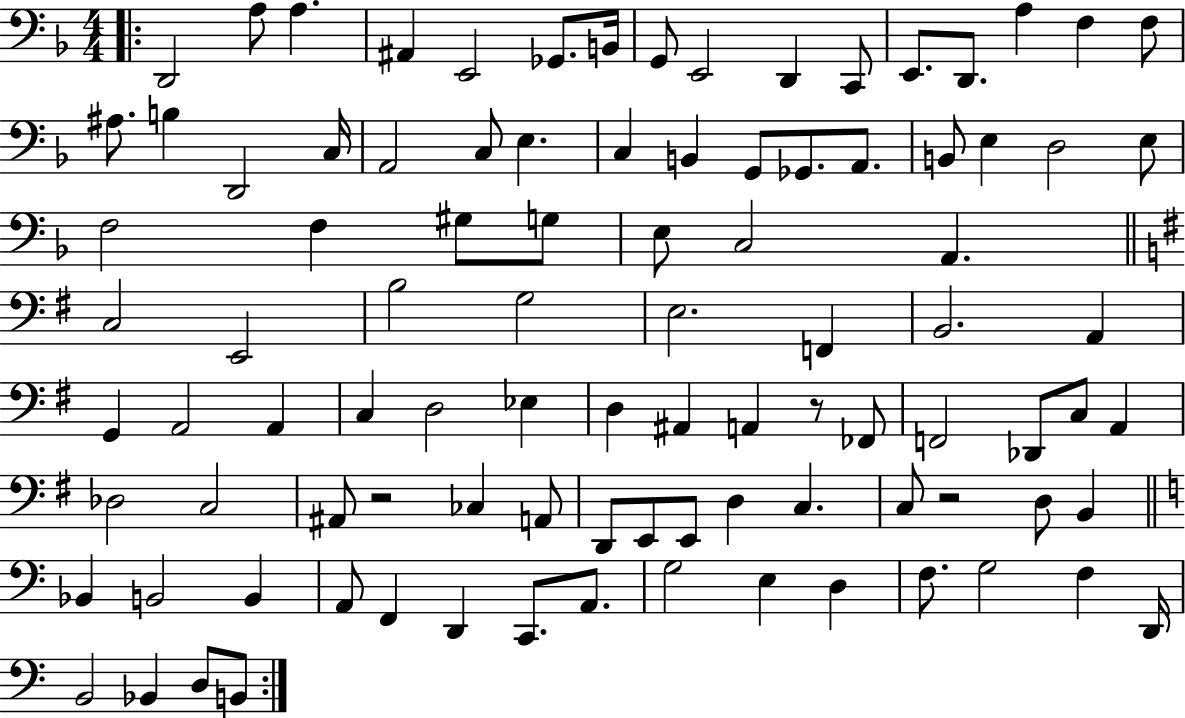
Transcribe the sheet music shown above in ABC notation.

X:1
T:
M:4/4
L:1/8
K:F clef=bass
|: D,,4 A, A,3 | ^A,,2 E,,4 _G,,3/2 =B,,/2 | G,, E,,4 D,,2 C,, | E,,3/2 D,,3/2 A,2 F,2 F, |
^A,3/2 =B,2 D,,4 C,/2 | A,,4 C, E,3 | C,2 =B,,2 G,, _G,,3/2 A,,3/2 | =B,, E,2 D,4 E, |
F,4 F,2 ^G, =G, | E, C,4 A,,3 ||
K:G clef=bass
C,4 E,,4 | B,4 G,4 | E,6 =F,,2 | B,,6 A,,2 |
G,,2 A,,4 A,,2 | C,2 D,4 _E,2 | D,2 ^A,,2 =A,,2 z _F,, | =F,,4 _D,, C, A,,2 |
_D,4 C,4 | ^A,, z4 _C,2 =A,, | D,, E,, E,, D,2 C,3 | C, z4 D, B,,2 ||
K:Am clef=bass
_B,,2 =B,,4 =B,,2 | A,, F,,2 D,,2 C,,3/2 A,,3/2 | G,4 E,2 D,2 | F,3/2 G,4 F,2 D,,/2 |
B,,4 _B,,2 D, =B,, :|